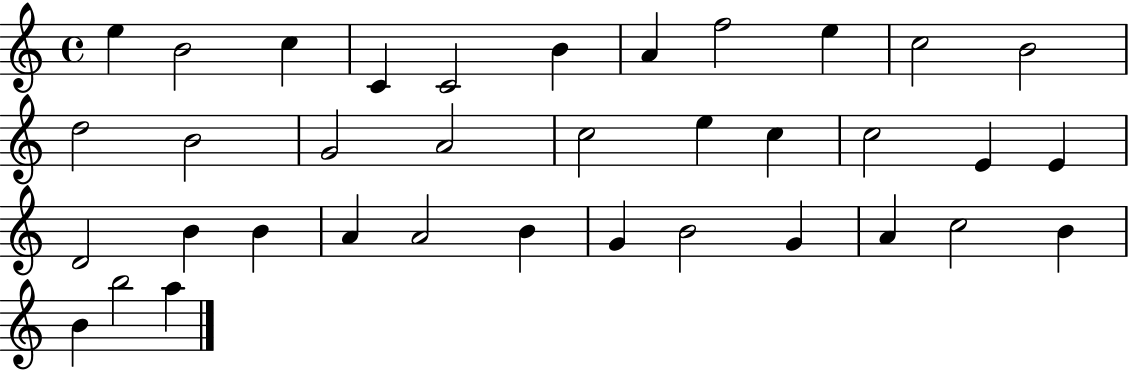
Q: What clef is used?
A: treble